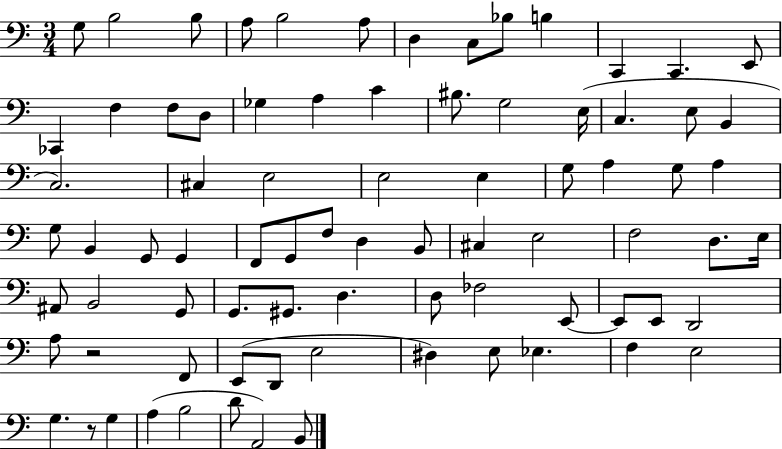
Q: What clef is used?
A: bass